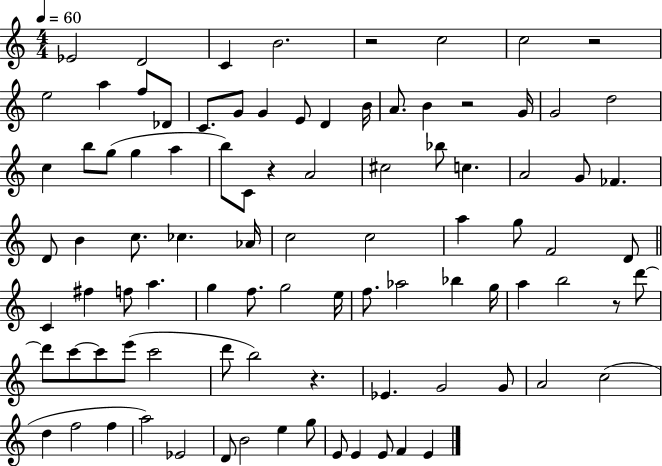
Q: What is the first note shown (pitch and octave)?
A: Eb4